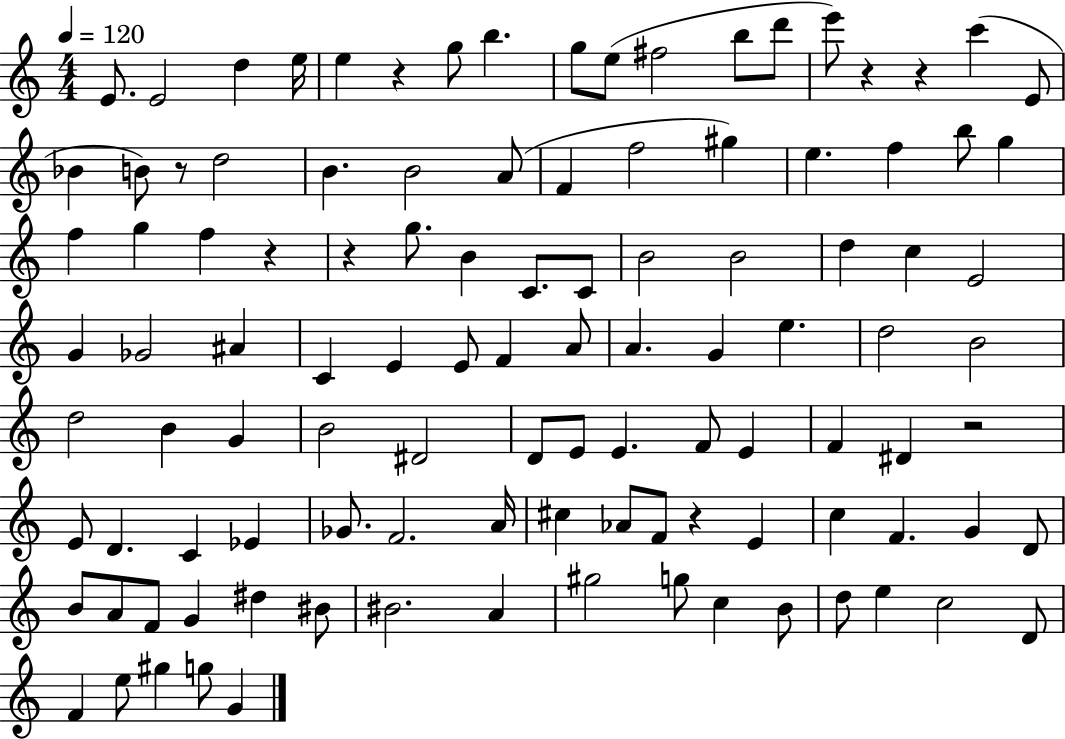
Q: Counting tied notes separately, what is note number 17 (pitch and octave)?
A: B4